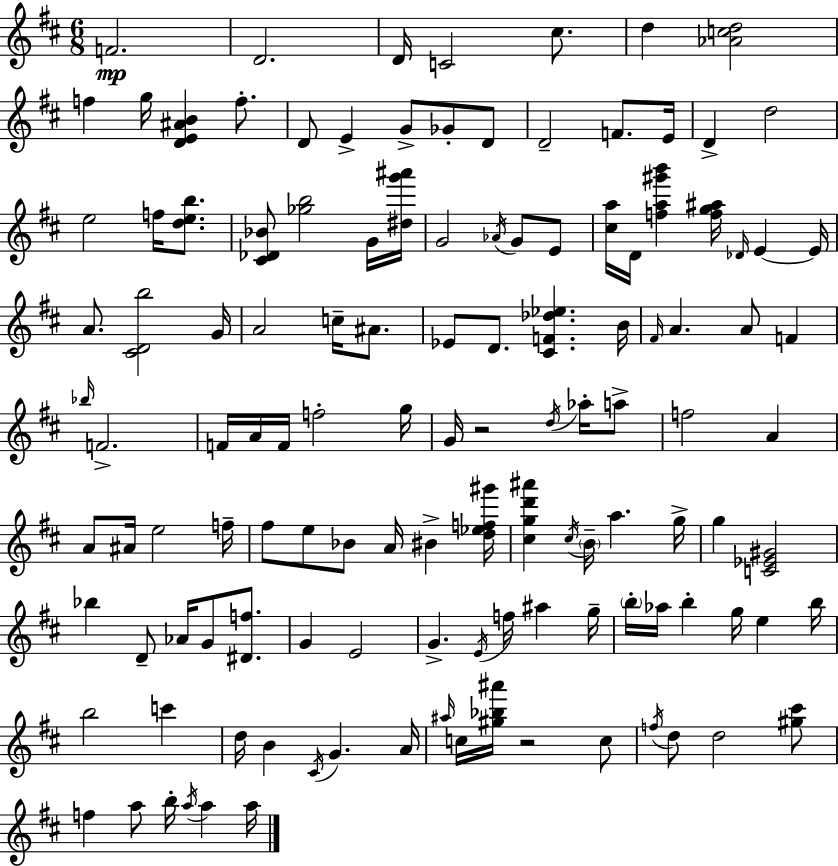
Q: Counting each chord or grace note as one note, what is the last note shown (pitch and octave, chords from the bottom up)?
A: A5